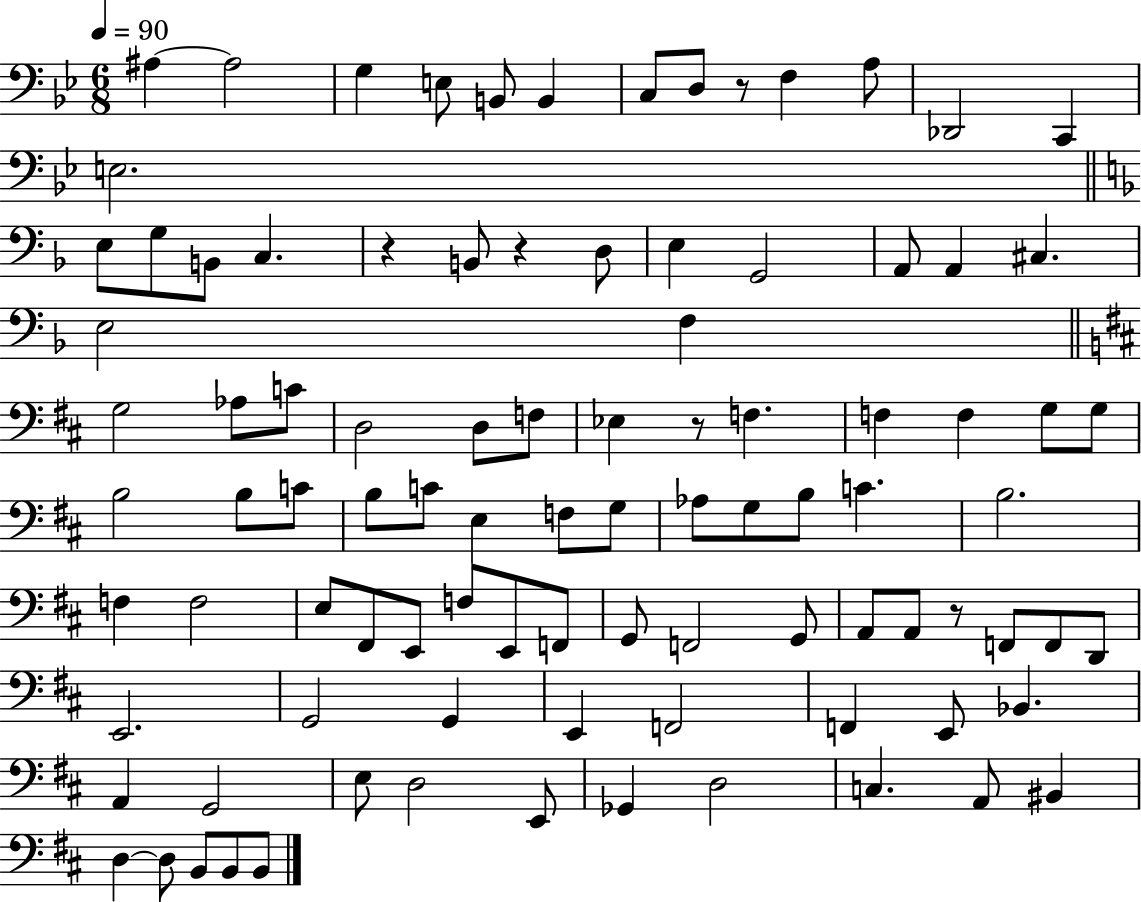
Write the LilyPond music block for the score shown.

{
  \clef bass
  \numericTimeSignature
  \time 6/8
  \key bes \major
  \tempo 4 = 90
  ais4~ ais2 | g4 e8 b,8 b,4 | c8 d8 r8 f4 a8 | des,2 c,4 | \break e2. | \bar "||" \break \key d \minor e8 g8 b,8 c4. | r4 b,8 r4 d8 | e4 g,2 | a,8 a,4 cis4. | \break e2 f4 | \bar "||" \break \key d \major g2 aes8 c'8 | d2 d8 f8 | ees4 r8 f4. | f4 f4 g8 g8 | \break b2 b8 c'8 | b8 c'8 e4 f8 g8 | aes8 g8 b8 c'4. | b2. | \break f4 f2 | e8 fis,8 e,8 f8 e,8 f,8 | g,8 f,2 g,8 | a,8 a,8 r8 f,8 f,8 d,8 | \break e,2. | g,2 g,4 | e,4 f,2 | f,4 e,8 bes,4. | \break a,4 g,2 | e8 d2 e,8 | ges,4 d2 | c4. a,8 bis,4 | \break d4~ d8 b,8 b,8 b,8 | \bar "|."
}